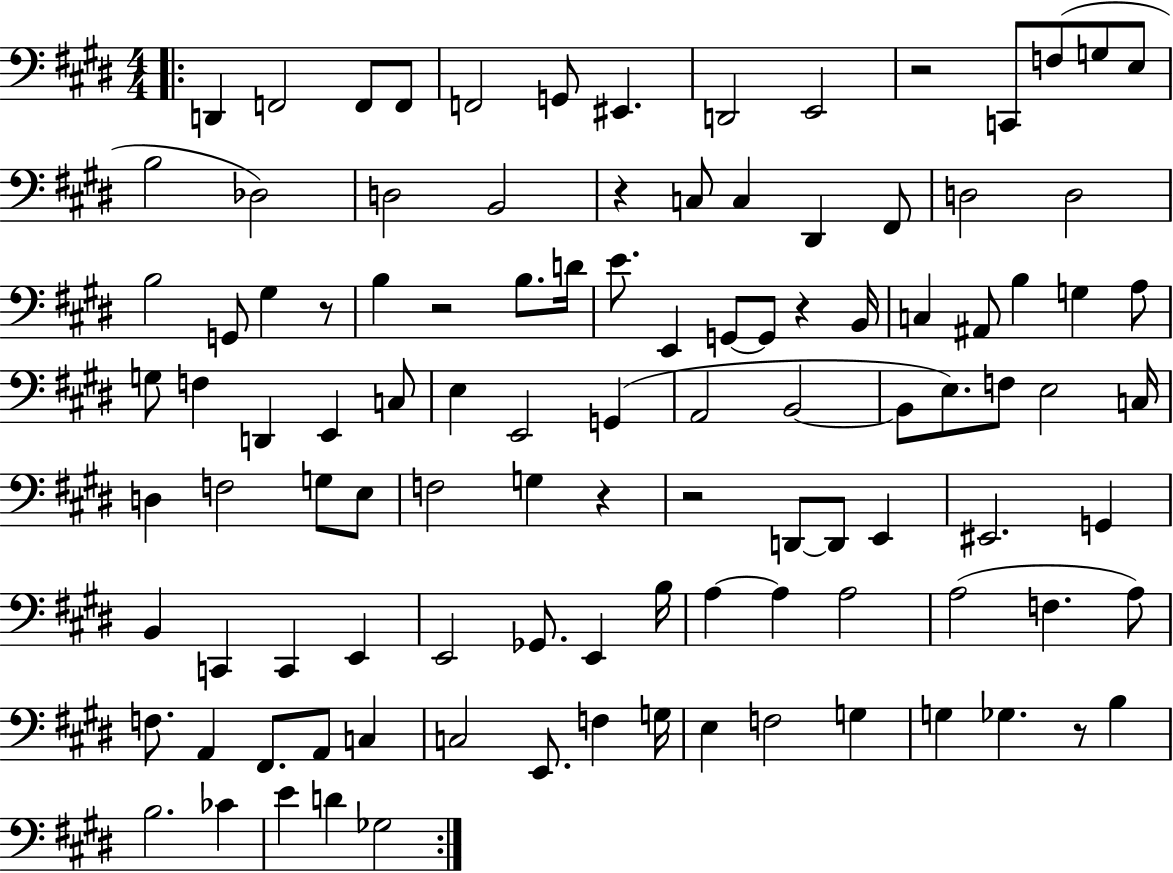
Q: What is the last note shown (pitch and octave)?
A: Gb3